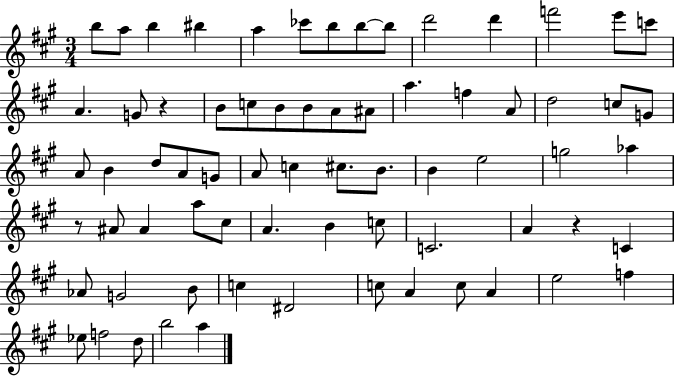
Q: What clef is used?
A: treble